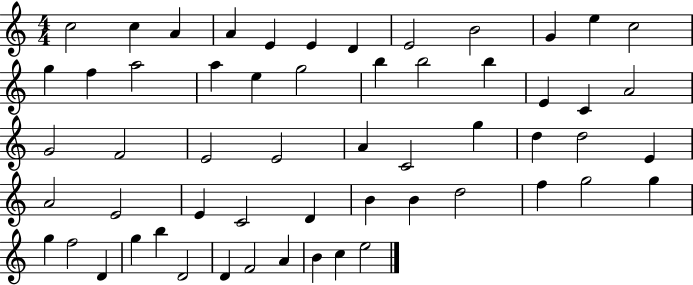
{
  \clef treble
  \numericTimeSignature
  \time 4/4
  \key c \major
  c''2 c''4 a'4 | a'4 e'4 e'4 d'4 | e'2 b'2 | g'4 e''4 c''2 | \break g''4 f''4 a''2 | a''4 e''4 g''2 | b''4 b''2 b''4 | e'4 c'4 a'2 | \break g'2 f'2 | e'2 e'2 | a'4 c'2 g''4 | d''4 d''2 e'4 | \break a'2 e'2 | e'4 c'2 d'4 | b'4 b'4 d''2 | f''4 g''2 g''4 | \break g''4 f''2 d'4 | g''4 b''4 d'2 | d'4 f'2 a'4 | b'4 c''4 e''2 | \break \bar "|."
}